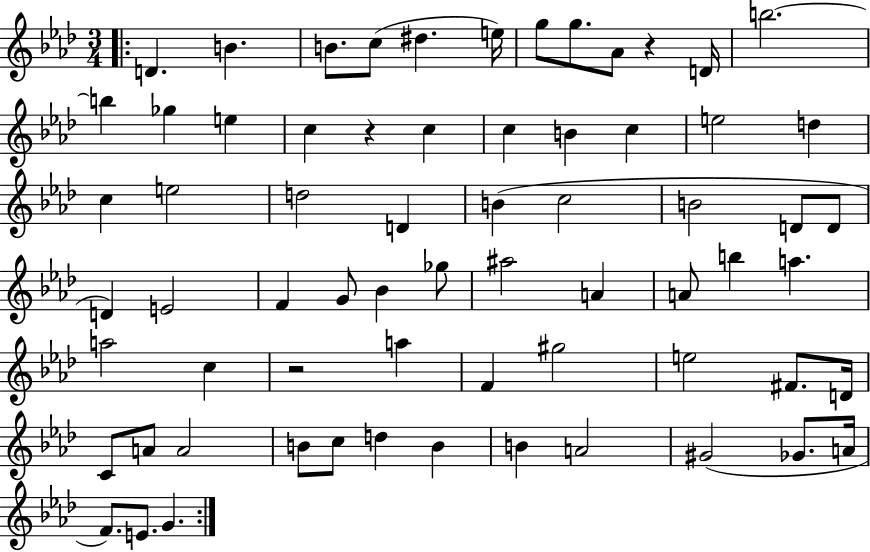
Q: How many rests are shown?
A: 3